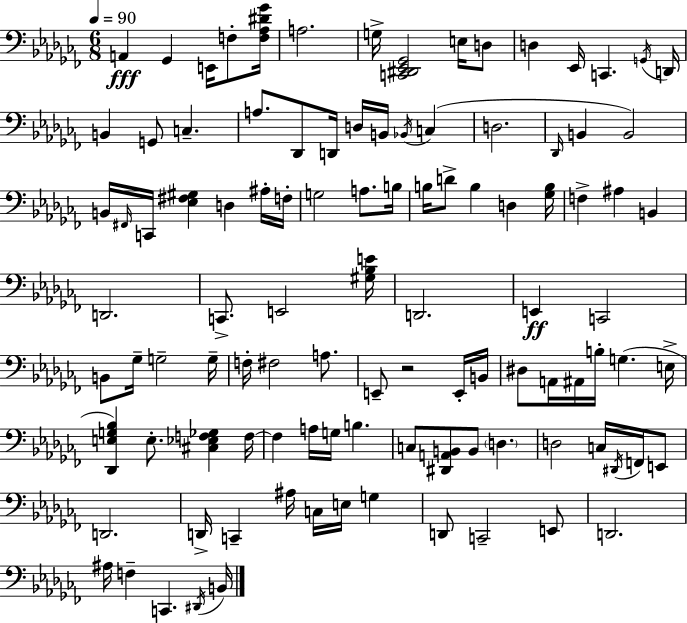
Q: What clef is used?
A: bass